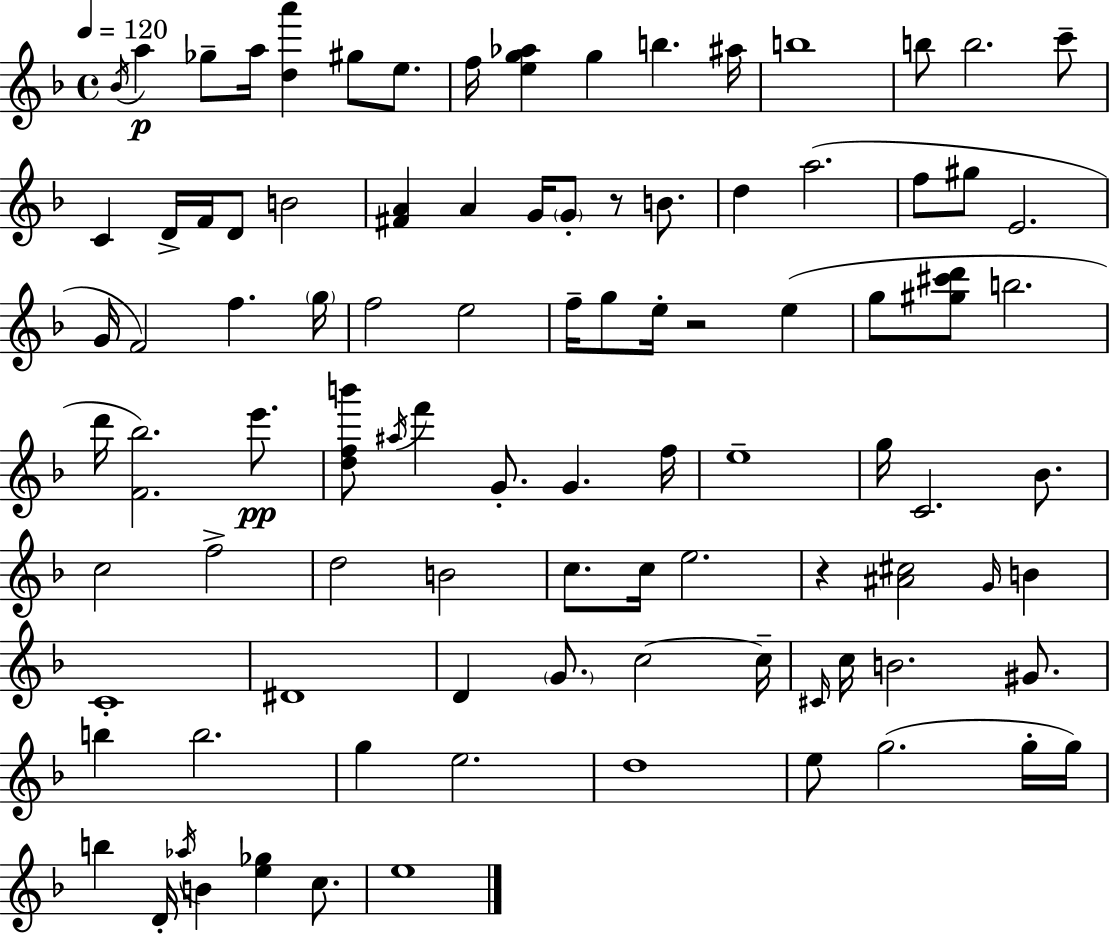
X:1
T:
M:C
L:1/8
Q:1/4=120
K:F
{/B/2} !p!a2 !tenuto!_g a/2 [da']2 ^g e3/2 | f/2 [eg_a]2 g2 =b3 ^a/2 | =b8 | =b =b6 !tenuto!c' |
C2 !accent!D/2 F/2 D =B4 | [^FA]2 A2 G/2 .G z =B3/2 | d2 (a6 | f ^g E6 |
G/2 F4) f3 g/2 | f4 e4 | !tenuto!f/2 g .e/2 z4 (e2 | g [^g^c'd'] =b6 |
d'/2 [Fb]6) !pp!e'3/2 | [df=b'] {/^a/2} f'2 .G3/2 G3 f/2 | !tenuto!e8 | g/2 C6 B3/2 |
c4 !accent!f4 | d4 =B4 | c3/2 c/2 e6 | z2 [^A^c]4 {G/2} =B2 |
.C8 | ^D8 | D2 G3/2 c4- !tenuto!c/2 | {^C/2} =c/2 =B6 ^G3/2 |
=b2 =b6 | g2 e6 | d8 | e (g6 .g/2 g/2) |
=b2 .D/2 {/_a/2} =B2 [e_g]2 c3/2 | e8 |]